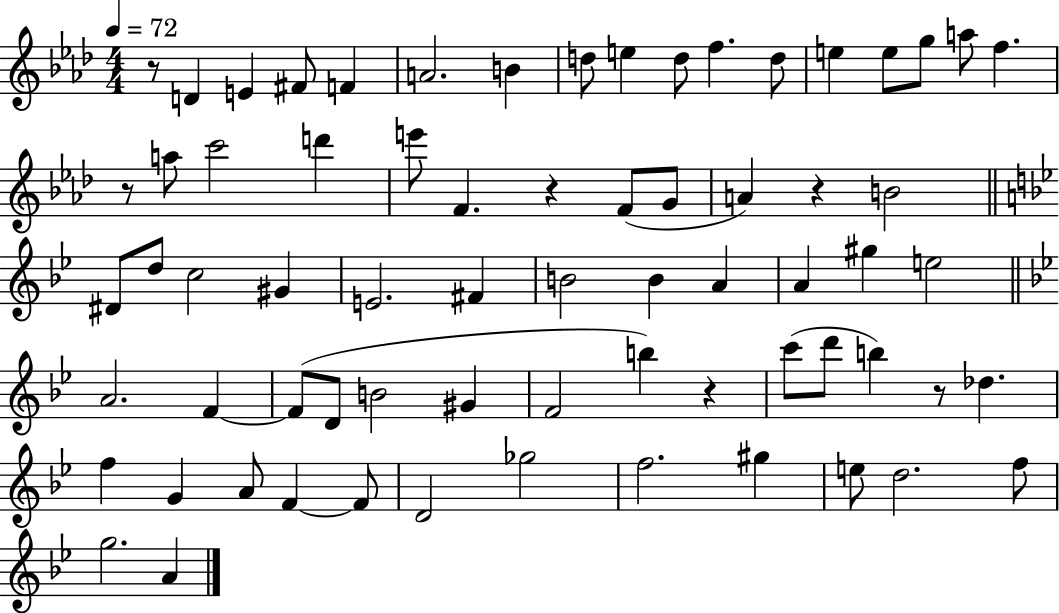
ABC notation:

X:1
T:
M:4/4
L:1/8
Q:1/4=72
K:Ab
z =D2 =E2 ^F =F2 | =A6 =B2 | =d =e2 =d f3 =d | =e2 =e g =a f3 |
z =a c'4 =d'2 | =e' F3 z2 (F G | =A2) z2 =B4 ||
K:Bb
^D =d c4 ^G2 | =E6 ^F2 | =B4 =B2 A2 | A2 ^g2 =e4 ||
K:Bb
A6 F2- | (F D =B4 ^G2 | F4 =b2) z2 | (c' d' =b2) z _d3 |
f2 G2 A F2- F | D4 _g4 | f6 ^g2 | =e d6 f |
g6 A2 |]